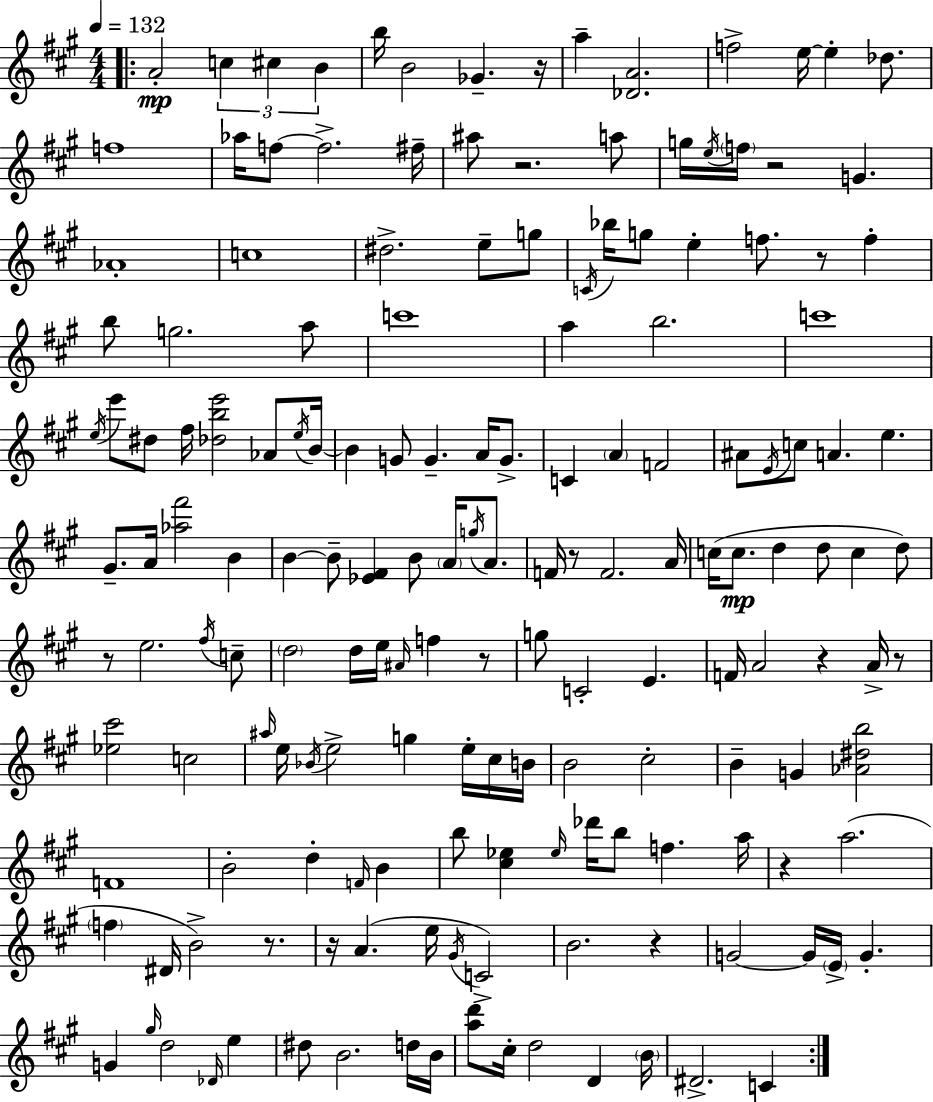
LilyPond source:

{
  \clef treble
  \numericTimeSignature
  \time 4/4
  \key a \major
  \tempo 4 = 132
  \repeat volta 2 { \bar ".|:" a'2-.\mp \tuplet 3/2 { c''4 cis''4 b'4 } | b''16 b'2 ges'4.-- r16 | a''4-- <des' a'>2. | f''2-> e''16~ e''4-. des''8. | \break f''1 | aes''16 f''8~ f''2.-> fis''16-- | ais''8 r2. a''8 | g''16 \acciaccatura { e''16 } \parenthesize f''16 r2 g'4. | \break aes'1-. | c''1 | dis''2.-> e''8-- g''8 | \acciaccatura { c'16 } bes''16 g''8 e''4-. f''8. r8 f''4-. | \break b''8 g''2. a''8 | c'''1 | a''4 b''2. | c'''1 | \break \acciaccatura { e''16 } e'''8 dis''8 fis''16 <des'' b'' e'''>2 aes'8 \acciaccatura { e''16 } b'16~ | b'4 g'8 g'4.-- a'16 g'8.-> | c'4 \parenthesize a'4 f'2 | ais'8 \acciaccatura { e'16 } c''8 a'4. e''4. | \break gis'8.-- a'16 <aes'' fis'''>2 b'4 | b'4~ b'8-- <ees' fis'>4 b'8 \parenthesize a'16 \acciaccatura { g''16 } a'8. | f'16 r8 f'2. a'16 | c''16( c''8.\mp d''4 d''8 c''4 d''8) | \break r8 e''2. \acciaccatura { fis''16 } c''8-- | \parenthesize d''2 d''16 e''16 \grace { ais'16 } f''4 r8 | g''8 c'2-. e'4. | f'16 a'2 r4 a'16-> r8 | \break <ees'' cis'''>2 c''2 | \grace { ais''16 } e''16 \acciaccatura { bes'16 } e''2-> g''4 e''16-. cis''16 b'16 | b'2 cis''2-. | b'4-- g'4 <aes' dis'' b''>2 | \break f'1 | b'2-. d''4-. \grace { f'16 } b'4 | b''8 <cis'' ees''>4 \grace { ees''16 } des'''16 b''8 f''4. a''16 | r4 a''2.( | \break \parenthesize f''4 dis'16 b'2->) r8. | r16 a'4.( e''16 \acciaccatura { gis'16 } c'2->) | b'2. r4 | g'2~ g'16 \parenthesize e'16-> g'4.-. | \break g'4 \grace { gis''16 } d''2 \grace { des'16 } e''4 | dis''8 b'2. d''16 b'16 | <a'' d'''>8 cis''16-. d''2 d'4 \parenthesize b'16 | dis'2.-> c'4 | \break }
}